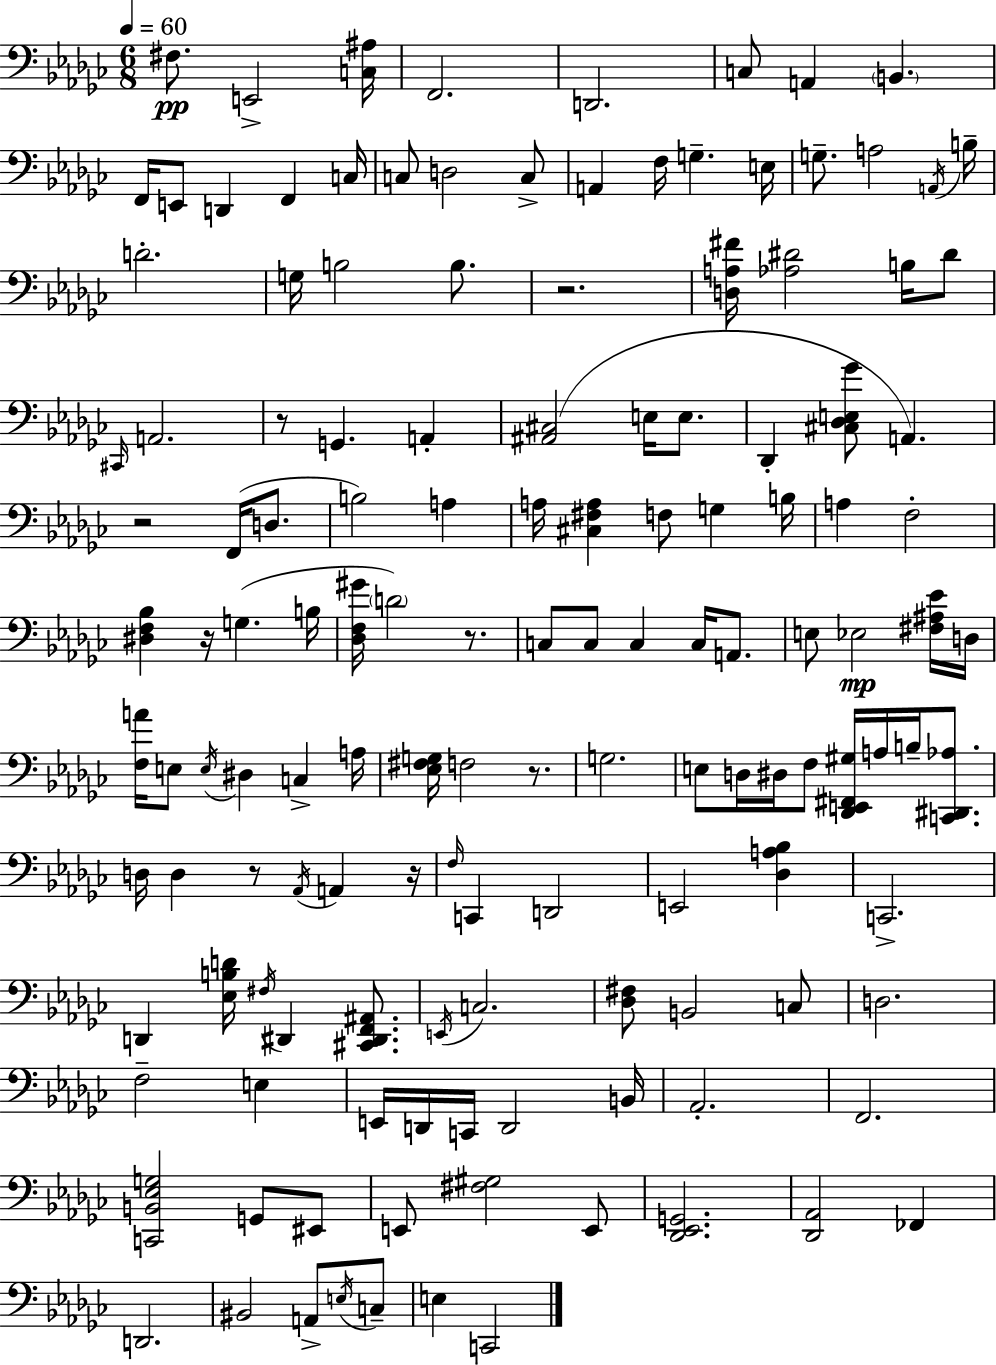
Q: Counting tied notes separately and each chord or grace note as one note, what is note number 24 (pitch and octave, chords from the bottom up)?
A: B3